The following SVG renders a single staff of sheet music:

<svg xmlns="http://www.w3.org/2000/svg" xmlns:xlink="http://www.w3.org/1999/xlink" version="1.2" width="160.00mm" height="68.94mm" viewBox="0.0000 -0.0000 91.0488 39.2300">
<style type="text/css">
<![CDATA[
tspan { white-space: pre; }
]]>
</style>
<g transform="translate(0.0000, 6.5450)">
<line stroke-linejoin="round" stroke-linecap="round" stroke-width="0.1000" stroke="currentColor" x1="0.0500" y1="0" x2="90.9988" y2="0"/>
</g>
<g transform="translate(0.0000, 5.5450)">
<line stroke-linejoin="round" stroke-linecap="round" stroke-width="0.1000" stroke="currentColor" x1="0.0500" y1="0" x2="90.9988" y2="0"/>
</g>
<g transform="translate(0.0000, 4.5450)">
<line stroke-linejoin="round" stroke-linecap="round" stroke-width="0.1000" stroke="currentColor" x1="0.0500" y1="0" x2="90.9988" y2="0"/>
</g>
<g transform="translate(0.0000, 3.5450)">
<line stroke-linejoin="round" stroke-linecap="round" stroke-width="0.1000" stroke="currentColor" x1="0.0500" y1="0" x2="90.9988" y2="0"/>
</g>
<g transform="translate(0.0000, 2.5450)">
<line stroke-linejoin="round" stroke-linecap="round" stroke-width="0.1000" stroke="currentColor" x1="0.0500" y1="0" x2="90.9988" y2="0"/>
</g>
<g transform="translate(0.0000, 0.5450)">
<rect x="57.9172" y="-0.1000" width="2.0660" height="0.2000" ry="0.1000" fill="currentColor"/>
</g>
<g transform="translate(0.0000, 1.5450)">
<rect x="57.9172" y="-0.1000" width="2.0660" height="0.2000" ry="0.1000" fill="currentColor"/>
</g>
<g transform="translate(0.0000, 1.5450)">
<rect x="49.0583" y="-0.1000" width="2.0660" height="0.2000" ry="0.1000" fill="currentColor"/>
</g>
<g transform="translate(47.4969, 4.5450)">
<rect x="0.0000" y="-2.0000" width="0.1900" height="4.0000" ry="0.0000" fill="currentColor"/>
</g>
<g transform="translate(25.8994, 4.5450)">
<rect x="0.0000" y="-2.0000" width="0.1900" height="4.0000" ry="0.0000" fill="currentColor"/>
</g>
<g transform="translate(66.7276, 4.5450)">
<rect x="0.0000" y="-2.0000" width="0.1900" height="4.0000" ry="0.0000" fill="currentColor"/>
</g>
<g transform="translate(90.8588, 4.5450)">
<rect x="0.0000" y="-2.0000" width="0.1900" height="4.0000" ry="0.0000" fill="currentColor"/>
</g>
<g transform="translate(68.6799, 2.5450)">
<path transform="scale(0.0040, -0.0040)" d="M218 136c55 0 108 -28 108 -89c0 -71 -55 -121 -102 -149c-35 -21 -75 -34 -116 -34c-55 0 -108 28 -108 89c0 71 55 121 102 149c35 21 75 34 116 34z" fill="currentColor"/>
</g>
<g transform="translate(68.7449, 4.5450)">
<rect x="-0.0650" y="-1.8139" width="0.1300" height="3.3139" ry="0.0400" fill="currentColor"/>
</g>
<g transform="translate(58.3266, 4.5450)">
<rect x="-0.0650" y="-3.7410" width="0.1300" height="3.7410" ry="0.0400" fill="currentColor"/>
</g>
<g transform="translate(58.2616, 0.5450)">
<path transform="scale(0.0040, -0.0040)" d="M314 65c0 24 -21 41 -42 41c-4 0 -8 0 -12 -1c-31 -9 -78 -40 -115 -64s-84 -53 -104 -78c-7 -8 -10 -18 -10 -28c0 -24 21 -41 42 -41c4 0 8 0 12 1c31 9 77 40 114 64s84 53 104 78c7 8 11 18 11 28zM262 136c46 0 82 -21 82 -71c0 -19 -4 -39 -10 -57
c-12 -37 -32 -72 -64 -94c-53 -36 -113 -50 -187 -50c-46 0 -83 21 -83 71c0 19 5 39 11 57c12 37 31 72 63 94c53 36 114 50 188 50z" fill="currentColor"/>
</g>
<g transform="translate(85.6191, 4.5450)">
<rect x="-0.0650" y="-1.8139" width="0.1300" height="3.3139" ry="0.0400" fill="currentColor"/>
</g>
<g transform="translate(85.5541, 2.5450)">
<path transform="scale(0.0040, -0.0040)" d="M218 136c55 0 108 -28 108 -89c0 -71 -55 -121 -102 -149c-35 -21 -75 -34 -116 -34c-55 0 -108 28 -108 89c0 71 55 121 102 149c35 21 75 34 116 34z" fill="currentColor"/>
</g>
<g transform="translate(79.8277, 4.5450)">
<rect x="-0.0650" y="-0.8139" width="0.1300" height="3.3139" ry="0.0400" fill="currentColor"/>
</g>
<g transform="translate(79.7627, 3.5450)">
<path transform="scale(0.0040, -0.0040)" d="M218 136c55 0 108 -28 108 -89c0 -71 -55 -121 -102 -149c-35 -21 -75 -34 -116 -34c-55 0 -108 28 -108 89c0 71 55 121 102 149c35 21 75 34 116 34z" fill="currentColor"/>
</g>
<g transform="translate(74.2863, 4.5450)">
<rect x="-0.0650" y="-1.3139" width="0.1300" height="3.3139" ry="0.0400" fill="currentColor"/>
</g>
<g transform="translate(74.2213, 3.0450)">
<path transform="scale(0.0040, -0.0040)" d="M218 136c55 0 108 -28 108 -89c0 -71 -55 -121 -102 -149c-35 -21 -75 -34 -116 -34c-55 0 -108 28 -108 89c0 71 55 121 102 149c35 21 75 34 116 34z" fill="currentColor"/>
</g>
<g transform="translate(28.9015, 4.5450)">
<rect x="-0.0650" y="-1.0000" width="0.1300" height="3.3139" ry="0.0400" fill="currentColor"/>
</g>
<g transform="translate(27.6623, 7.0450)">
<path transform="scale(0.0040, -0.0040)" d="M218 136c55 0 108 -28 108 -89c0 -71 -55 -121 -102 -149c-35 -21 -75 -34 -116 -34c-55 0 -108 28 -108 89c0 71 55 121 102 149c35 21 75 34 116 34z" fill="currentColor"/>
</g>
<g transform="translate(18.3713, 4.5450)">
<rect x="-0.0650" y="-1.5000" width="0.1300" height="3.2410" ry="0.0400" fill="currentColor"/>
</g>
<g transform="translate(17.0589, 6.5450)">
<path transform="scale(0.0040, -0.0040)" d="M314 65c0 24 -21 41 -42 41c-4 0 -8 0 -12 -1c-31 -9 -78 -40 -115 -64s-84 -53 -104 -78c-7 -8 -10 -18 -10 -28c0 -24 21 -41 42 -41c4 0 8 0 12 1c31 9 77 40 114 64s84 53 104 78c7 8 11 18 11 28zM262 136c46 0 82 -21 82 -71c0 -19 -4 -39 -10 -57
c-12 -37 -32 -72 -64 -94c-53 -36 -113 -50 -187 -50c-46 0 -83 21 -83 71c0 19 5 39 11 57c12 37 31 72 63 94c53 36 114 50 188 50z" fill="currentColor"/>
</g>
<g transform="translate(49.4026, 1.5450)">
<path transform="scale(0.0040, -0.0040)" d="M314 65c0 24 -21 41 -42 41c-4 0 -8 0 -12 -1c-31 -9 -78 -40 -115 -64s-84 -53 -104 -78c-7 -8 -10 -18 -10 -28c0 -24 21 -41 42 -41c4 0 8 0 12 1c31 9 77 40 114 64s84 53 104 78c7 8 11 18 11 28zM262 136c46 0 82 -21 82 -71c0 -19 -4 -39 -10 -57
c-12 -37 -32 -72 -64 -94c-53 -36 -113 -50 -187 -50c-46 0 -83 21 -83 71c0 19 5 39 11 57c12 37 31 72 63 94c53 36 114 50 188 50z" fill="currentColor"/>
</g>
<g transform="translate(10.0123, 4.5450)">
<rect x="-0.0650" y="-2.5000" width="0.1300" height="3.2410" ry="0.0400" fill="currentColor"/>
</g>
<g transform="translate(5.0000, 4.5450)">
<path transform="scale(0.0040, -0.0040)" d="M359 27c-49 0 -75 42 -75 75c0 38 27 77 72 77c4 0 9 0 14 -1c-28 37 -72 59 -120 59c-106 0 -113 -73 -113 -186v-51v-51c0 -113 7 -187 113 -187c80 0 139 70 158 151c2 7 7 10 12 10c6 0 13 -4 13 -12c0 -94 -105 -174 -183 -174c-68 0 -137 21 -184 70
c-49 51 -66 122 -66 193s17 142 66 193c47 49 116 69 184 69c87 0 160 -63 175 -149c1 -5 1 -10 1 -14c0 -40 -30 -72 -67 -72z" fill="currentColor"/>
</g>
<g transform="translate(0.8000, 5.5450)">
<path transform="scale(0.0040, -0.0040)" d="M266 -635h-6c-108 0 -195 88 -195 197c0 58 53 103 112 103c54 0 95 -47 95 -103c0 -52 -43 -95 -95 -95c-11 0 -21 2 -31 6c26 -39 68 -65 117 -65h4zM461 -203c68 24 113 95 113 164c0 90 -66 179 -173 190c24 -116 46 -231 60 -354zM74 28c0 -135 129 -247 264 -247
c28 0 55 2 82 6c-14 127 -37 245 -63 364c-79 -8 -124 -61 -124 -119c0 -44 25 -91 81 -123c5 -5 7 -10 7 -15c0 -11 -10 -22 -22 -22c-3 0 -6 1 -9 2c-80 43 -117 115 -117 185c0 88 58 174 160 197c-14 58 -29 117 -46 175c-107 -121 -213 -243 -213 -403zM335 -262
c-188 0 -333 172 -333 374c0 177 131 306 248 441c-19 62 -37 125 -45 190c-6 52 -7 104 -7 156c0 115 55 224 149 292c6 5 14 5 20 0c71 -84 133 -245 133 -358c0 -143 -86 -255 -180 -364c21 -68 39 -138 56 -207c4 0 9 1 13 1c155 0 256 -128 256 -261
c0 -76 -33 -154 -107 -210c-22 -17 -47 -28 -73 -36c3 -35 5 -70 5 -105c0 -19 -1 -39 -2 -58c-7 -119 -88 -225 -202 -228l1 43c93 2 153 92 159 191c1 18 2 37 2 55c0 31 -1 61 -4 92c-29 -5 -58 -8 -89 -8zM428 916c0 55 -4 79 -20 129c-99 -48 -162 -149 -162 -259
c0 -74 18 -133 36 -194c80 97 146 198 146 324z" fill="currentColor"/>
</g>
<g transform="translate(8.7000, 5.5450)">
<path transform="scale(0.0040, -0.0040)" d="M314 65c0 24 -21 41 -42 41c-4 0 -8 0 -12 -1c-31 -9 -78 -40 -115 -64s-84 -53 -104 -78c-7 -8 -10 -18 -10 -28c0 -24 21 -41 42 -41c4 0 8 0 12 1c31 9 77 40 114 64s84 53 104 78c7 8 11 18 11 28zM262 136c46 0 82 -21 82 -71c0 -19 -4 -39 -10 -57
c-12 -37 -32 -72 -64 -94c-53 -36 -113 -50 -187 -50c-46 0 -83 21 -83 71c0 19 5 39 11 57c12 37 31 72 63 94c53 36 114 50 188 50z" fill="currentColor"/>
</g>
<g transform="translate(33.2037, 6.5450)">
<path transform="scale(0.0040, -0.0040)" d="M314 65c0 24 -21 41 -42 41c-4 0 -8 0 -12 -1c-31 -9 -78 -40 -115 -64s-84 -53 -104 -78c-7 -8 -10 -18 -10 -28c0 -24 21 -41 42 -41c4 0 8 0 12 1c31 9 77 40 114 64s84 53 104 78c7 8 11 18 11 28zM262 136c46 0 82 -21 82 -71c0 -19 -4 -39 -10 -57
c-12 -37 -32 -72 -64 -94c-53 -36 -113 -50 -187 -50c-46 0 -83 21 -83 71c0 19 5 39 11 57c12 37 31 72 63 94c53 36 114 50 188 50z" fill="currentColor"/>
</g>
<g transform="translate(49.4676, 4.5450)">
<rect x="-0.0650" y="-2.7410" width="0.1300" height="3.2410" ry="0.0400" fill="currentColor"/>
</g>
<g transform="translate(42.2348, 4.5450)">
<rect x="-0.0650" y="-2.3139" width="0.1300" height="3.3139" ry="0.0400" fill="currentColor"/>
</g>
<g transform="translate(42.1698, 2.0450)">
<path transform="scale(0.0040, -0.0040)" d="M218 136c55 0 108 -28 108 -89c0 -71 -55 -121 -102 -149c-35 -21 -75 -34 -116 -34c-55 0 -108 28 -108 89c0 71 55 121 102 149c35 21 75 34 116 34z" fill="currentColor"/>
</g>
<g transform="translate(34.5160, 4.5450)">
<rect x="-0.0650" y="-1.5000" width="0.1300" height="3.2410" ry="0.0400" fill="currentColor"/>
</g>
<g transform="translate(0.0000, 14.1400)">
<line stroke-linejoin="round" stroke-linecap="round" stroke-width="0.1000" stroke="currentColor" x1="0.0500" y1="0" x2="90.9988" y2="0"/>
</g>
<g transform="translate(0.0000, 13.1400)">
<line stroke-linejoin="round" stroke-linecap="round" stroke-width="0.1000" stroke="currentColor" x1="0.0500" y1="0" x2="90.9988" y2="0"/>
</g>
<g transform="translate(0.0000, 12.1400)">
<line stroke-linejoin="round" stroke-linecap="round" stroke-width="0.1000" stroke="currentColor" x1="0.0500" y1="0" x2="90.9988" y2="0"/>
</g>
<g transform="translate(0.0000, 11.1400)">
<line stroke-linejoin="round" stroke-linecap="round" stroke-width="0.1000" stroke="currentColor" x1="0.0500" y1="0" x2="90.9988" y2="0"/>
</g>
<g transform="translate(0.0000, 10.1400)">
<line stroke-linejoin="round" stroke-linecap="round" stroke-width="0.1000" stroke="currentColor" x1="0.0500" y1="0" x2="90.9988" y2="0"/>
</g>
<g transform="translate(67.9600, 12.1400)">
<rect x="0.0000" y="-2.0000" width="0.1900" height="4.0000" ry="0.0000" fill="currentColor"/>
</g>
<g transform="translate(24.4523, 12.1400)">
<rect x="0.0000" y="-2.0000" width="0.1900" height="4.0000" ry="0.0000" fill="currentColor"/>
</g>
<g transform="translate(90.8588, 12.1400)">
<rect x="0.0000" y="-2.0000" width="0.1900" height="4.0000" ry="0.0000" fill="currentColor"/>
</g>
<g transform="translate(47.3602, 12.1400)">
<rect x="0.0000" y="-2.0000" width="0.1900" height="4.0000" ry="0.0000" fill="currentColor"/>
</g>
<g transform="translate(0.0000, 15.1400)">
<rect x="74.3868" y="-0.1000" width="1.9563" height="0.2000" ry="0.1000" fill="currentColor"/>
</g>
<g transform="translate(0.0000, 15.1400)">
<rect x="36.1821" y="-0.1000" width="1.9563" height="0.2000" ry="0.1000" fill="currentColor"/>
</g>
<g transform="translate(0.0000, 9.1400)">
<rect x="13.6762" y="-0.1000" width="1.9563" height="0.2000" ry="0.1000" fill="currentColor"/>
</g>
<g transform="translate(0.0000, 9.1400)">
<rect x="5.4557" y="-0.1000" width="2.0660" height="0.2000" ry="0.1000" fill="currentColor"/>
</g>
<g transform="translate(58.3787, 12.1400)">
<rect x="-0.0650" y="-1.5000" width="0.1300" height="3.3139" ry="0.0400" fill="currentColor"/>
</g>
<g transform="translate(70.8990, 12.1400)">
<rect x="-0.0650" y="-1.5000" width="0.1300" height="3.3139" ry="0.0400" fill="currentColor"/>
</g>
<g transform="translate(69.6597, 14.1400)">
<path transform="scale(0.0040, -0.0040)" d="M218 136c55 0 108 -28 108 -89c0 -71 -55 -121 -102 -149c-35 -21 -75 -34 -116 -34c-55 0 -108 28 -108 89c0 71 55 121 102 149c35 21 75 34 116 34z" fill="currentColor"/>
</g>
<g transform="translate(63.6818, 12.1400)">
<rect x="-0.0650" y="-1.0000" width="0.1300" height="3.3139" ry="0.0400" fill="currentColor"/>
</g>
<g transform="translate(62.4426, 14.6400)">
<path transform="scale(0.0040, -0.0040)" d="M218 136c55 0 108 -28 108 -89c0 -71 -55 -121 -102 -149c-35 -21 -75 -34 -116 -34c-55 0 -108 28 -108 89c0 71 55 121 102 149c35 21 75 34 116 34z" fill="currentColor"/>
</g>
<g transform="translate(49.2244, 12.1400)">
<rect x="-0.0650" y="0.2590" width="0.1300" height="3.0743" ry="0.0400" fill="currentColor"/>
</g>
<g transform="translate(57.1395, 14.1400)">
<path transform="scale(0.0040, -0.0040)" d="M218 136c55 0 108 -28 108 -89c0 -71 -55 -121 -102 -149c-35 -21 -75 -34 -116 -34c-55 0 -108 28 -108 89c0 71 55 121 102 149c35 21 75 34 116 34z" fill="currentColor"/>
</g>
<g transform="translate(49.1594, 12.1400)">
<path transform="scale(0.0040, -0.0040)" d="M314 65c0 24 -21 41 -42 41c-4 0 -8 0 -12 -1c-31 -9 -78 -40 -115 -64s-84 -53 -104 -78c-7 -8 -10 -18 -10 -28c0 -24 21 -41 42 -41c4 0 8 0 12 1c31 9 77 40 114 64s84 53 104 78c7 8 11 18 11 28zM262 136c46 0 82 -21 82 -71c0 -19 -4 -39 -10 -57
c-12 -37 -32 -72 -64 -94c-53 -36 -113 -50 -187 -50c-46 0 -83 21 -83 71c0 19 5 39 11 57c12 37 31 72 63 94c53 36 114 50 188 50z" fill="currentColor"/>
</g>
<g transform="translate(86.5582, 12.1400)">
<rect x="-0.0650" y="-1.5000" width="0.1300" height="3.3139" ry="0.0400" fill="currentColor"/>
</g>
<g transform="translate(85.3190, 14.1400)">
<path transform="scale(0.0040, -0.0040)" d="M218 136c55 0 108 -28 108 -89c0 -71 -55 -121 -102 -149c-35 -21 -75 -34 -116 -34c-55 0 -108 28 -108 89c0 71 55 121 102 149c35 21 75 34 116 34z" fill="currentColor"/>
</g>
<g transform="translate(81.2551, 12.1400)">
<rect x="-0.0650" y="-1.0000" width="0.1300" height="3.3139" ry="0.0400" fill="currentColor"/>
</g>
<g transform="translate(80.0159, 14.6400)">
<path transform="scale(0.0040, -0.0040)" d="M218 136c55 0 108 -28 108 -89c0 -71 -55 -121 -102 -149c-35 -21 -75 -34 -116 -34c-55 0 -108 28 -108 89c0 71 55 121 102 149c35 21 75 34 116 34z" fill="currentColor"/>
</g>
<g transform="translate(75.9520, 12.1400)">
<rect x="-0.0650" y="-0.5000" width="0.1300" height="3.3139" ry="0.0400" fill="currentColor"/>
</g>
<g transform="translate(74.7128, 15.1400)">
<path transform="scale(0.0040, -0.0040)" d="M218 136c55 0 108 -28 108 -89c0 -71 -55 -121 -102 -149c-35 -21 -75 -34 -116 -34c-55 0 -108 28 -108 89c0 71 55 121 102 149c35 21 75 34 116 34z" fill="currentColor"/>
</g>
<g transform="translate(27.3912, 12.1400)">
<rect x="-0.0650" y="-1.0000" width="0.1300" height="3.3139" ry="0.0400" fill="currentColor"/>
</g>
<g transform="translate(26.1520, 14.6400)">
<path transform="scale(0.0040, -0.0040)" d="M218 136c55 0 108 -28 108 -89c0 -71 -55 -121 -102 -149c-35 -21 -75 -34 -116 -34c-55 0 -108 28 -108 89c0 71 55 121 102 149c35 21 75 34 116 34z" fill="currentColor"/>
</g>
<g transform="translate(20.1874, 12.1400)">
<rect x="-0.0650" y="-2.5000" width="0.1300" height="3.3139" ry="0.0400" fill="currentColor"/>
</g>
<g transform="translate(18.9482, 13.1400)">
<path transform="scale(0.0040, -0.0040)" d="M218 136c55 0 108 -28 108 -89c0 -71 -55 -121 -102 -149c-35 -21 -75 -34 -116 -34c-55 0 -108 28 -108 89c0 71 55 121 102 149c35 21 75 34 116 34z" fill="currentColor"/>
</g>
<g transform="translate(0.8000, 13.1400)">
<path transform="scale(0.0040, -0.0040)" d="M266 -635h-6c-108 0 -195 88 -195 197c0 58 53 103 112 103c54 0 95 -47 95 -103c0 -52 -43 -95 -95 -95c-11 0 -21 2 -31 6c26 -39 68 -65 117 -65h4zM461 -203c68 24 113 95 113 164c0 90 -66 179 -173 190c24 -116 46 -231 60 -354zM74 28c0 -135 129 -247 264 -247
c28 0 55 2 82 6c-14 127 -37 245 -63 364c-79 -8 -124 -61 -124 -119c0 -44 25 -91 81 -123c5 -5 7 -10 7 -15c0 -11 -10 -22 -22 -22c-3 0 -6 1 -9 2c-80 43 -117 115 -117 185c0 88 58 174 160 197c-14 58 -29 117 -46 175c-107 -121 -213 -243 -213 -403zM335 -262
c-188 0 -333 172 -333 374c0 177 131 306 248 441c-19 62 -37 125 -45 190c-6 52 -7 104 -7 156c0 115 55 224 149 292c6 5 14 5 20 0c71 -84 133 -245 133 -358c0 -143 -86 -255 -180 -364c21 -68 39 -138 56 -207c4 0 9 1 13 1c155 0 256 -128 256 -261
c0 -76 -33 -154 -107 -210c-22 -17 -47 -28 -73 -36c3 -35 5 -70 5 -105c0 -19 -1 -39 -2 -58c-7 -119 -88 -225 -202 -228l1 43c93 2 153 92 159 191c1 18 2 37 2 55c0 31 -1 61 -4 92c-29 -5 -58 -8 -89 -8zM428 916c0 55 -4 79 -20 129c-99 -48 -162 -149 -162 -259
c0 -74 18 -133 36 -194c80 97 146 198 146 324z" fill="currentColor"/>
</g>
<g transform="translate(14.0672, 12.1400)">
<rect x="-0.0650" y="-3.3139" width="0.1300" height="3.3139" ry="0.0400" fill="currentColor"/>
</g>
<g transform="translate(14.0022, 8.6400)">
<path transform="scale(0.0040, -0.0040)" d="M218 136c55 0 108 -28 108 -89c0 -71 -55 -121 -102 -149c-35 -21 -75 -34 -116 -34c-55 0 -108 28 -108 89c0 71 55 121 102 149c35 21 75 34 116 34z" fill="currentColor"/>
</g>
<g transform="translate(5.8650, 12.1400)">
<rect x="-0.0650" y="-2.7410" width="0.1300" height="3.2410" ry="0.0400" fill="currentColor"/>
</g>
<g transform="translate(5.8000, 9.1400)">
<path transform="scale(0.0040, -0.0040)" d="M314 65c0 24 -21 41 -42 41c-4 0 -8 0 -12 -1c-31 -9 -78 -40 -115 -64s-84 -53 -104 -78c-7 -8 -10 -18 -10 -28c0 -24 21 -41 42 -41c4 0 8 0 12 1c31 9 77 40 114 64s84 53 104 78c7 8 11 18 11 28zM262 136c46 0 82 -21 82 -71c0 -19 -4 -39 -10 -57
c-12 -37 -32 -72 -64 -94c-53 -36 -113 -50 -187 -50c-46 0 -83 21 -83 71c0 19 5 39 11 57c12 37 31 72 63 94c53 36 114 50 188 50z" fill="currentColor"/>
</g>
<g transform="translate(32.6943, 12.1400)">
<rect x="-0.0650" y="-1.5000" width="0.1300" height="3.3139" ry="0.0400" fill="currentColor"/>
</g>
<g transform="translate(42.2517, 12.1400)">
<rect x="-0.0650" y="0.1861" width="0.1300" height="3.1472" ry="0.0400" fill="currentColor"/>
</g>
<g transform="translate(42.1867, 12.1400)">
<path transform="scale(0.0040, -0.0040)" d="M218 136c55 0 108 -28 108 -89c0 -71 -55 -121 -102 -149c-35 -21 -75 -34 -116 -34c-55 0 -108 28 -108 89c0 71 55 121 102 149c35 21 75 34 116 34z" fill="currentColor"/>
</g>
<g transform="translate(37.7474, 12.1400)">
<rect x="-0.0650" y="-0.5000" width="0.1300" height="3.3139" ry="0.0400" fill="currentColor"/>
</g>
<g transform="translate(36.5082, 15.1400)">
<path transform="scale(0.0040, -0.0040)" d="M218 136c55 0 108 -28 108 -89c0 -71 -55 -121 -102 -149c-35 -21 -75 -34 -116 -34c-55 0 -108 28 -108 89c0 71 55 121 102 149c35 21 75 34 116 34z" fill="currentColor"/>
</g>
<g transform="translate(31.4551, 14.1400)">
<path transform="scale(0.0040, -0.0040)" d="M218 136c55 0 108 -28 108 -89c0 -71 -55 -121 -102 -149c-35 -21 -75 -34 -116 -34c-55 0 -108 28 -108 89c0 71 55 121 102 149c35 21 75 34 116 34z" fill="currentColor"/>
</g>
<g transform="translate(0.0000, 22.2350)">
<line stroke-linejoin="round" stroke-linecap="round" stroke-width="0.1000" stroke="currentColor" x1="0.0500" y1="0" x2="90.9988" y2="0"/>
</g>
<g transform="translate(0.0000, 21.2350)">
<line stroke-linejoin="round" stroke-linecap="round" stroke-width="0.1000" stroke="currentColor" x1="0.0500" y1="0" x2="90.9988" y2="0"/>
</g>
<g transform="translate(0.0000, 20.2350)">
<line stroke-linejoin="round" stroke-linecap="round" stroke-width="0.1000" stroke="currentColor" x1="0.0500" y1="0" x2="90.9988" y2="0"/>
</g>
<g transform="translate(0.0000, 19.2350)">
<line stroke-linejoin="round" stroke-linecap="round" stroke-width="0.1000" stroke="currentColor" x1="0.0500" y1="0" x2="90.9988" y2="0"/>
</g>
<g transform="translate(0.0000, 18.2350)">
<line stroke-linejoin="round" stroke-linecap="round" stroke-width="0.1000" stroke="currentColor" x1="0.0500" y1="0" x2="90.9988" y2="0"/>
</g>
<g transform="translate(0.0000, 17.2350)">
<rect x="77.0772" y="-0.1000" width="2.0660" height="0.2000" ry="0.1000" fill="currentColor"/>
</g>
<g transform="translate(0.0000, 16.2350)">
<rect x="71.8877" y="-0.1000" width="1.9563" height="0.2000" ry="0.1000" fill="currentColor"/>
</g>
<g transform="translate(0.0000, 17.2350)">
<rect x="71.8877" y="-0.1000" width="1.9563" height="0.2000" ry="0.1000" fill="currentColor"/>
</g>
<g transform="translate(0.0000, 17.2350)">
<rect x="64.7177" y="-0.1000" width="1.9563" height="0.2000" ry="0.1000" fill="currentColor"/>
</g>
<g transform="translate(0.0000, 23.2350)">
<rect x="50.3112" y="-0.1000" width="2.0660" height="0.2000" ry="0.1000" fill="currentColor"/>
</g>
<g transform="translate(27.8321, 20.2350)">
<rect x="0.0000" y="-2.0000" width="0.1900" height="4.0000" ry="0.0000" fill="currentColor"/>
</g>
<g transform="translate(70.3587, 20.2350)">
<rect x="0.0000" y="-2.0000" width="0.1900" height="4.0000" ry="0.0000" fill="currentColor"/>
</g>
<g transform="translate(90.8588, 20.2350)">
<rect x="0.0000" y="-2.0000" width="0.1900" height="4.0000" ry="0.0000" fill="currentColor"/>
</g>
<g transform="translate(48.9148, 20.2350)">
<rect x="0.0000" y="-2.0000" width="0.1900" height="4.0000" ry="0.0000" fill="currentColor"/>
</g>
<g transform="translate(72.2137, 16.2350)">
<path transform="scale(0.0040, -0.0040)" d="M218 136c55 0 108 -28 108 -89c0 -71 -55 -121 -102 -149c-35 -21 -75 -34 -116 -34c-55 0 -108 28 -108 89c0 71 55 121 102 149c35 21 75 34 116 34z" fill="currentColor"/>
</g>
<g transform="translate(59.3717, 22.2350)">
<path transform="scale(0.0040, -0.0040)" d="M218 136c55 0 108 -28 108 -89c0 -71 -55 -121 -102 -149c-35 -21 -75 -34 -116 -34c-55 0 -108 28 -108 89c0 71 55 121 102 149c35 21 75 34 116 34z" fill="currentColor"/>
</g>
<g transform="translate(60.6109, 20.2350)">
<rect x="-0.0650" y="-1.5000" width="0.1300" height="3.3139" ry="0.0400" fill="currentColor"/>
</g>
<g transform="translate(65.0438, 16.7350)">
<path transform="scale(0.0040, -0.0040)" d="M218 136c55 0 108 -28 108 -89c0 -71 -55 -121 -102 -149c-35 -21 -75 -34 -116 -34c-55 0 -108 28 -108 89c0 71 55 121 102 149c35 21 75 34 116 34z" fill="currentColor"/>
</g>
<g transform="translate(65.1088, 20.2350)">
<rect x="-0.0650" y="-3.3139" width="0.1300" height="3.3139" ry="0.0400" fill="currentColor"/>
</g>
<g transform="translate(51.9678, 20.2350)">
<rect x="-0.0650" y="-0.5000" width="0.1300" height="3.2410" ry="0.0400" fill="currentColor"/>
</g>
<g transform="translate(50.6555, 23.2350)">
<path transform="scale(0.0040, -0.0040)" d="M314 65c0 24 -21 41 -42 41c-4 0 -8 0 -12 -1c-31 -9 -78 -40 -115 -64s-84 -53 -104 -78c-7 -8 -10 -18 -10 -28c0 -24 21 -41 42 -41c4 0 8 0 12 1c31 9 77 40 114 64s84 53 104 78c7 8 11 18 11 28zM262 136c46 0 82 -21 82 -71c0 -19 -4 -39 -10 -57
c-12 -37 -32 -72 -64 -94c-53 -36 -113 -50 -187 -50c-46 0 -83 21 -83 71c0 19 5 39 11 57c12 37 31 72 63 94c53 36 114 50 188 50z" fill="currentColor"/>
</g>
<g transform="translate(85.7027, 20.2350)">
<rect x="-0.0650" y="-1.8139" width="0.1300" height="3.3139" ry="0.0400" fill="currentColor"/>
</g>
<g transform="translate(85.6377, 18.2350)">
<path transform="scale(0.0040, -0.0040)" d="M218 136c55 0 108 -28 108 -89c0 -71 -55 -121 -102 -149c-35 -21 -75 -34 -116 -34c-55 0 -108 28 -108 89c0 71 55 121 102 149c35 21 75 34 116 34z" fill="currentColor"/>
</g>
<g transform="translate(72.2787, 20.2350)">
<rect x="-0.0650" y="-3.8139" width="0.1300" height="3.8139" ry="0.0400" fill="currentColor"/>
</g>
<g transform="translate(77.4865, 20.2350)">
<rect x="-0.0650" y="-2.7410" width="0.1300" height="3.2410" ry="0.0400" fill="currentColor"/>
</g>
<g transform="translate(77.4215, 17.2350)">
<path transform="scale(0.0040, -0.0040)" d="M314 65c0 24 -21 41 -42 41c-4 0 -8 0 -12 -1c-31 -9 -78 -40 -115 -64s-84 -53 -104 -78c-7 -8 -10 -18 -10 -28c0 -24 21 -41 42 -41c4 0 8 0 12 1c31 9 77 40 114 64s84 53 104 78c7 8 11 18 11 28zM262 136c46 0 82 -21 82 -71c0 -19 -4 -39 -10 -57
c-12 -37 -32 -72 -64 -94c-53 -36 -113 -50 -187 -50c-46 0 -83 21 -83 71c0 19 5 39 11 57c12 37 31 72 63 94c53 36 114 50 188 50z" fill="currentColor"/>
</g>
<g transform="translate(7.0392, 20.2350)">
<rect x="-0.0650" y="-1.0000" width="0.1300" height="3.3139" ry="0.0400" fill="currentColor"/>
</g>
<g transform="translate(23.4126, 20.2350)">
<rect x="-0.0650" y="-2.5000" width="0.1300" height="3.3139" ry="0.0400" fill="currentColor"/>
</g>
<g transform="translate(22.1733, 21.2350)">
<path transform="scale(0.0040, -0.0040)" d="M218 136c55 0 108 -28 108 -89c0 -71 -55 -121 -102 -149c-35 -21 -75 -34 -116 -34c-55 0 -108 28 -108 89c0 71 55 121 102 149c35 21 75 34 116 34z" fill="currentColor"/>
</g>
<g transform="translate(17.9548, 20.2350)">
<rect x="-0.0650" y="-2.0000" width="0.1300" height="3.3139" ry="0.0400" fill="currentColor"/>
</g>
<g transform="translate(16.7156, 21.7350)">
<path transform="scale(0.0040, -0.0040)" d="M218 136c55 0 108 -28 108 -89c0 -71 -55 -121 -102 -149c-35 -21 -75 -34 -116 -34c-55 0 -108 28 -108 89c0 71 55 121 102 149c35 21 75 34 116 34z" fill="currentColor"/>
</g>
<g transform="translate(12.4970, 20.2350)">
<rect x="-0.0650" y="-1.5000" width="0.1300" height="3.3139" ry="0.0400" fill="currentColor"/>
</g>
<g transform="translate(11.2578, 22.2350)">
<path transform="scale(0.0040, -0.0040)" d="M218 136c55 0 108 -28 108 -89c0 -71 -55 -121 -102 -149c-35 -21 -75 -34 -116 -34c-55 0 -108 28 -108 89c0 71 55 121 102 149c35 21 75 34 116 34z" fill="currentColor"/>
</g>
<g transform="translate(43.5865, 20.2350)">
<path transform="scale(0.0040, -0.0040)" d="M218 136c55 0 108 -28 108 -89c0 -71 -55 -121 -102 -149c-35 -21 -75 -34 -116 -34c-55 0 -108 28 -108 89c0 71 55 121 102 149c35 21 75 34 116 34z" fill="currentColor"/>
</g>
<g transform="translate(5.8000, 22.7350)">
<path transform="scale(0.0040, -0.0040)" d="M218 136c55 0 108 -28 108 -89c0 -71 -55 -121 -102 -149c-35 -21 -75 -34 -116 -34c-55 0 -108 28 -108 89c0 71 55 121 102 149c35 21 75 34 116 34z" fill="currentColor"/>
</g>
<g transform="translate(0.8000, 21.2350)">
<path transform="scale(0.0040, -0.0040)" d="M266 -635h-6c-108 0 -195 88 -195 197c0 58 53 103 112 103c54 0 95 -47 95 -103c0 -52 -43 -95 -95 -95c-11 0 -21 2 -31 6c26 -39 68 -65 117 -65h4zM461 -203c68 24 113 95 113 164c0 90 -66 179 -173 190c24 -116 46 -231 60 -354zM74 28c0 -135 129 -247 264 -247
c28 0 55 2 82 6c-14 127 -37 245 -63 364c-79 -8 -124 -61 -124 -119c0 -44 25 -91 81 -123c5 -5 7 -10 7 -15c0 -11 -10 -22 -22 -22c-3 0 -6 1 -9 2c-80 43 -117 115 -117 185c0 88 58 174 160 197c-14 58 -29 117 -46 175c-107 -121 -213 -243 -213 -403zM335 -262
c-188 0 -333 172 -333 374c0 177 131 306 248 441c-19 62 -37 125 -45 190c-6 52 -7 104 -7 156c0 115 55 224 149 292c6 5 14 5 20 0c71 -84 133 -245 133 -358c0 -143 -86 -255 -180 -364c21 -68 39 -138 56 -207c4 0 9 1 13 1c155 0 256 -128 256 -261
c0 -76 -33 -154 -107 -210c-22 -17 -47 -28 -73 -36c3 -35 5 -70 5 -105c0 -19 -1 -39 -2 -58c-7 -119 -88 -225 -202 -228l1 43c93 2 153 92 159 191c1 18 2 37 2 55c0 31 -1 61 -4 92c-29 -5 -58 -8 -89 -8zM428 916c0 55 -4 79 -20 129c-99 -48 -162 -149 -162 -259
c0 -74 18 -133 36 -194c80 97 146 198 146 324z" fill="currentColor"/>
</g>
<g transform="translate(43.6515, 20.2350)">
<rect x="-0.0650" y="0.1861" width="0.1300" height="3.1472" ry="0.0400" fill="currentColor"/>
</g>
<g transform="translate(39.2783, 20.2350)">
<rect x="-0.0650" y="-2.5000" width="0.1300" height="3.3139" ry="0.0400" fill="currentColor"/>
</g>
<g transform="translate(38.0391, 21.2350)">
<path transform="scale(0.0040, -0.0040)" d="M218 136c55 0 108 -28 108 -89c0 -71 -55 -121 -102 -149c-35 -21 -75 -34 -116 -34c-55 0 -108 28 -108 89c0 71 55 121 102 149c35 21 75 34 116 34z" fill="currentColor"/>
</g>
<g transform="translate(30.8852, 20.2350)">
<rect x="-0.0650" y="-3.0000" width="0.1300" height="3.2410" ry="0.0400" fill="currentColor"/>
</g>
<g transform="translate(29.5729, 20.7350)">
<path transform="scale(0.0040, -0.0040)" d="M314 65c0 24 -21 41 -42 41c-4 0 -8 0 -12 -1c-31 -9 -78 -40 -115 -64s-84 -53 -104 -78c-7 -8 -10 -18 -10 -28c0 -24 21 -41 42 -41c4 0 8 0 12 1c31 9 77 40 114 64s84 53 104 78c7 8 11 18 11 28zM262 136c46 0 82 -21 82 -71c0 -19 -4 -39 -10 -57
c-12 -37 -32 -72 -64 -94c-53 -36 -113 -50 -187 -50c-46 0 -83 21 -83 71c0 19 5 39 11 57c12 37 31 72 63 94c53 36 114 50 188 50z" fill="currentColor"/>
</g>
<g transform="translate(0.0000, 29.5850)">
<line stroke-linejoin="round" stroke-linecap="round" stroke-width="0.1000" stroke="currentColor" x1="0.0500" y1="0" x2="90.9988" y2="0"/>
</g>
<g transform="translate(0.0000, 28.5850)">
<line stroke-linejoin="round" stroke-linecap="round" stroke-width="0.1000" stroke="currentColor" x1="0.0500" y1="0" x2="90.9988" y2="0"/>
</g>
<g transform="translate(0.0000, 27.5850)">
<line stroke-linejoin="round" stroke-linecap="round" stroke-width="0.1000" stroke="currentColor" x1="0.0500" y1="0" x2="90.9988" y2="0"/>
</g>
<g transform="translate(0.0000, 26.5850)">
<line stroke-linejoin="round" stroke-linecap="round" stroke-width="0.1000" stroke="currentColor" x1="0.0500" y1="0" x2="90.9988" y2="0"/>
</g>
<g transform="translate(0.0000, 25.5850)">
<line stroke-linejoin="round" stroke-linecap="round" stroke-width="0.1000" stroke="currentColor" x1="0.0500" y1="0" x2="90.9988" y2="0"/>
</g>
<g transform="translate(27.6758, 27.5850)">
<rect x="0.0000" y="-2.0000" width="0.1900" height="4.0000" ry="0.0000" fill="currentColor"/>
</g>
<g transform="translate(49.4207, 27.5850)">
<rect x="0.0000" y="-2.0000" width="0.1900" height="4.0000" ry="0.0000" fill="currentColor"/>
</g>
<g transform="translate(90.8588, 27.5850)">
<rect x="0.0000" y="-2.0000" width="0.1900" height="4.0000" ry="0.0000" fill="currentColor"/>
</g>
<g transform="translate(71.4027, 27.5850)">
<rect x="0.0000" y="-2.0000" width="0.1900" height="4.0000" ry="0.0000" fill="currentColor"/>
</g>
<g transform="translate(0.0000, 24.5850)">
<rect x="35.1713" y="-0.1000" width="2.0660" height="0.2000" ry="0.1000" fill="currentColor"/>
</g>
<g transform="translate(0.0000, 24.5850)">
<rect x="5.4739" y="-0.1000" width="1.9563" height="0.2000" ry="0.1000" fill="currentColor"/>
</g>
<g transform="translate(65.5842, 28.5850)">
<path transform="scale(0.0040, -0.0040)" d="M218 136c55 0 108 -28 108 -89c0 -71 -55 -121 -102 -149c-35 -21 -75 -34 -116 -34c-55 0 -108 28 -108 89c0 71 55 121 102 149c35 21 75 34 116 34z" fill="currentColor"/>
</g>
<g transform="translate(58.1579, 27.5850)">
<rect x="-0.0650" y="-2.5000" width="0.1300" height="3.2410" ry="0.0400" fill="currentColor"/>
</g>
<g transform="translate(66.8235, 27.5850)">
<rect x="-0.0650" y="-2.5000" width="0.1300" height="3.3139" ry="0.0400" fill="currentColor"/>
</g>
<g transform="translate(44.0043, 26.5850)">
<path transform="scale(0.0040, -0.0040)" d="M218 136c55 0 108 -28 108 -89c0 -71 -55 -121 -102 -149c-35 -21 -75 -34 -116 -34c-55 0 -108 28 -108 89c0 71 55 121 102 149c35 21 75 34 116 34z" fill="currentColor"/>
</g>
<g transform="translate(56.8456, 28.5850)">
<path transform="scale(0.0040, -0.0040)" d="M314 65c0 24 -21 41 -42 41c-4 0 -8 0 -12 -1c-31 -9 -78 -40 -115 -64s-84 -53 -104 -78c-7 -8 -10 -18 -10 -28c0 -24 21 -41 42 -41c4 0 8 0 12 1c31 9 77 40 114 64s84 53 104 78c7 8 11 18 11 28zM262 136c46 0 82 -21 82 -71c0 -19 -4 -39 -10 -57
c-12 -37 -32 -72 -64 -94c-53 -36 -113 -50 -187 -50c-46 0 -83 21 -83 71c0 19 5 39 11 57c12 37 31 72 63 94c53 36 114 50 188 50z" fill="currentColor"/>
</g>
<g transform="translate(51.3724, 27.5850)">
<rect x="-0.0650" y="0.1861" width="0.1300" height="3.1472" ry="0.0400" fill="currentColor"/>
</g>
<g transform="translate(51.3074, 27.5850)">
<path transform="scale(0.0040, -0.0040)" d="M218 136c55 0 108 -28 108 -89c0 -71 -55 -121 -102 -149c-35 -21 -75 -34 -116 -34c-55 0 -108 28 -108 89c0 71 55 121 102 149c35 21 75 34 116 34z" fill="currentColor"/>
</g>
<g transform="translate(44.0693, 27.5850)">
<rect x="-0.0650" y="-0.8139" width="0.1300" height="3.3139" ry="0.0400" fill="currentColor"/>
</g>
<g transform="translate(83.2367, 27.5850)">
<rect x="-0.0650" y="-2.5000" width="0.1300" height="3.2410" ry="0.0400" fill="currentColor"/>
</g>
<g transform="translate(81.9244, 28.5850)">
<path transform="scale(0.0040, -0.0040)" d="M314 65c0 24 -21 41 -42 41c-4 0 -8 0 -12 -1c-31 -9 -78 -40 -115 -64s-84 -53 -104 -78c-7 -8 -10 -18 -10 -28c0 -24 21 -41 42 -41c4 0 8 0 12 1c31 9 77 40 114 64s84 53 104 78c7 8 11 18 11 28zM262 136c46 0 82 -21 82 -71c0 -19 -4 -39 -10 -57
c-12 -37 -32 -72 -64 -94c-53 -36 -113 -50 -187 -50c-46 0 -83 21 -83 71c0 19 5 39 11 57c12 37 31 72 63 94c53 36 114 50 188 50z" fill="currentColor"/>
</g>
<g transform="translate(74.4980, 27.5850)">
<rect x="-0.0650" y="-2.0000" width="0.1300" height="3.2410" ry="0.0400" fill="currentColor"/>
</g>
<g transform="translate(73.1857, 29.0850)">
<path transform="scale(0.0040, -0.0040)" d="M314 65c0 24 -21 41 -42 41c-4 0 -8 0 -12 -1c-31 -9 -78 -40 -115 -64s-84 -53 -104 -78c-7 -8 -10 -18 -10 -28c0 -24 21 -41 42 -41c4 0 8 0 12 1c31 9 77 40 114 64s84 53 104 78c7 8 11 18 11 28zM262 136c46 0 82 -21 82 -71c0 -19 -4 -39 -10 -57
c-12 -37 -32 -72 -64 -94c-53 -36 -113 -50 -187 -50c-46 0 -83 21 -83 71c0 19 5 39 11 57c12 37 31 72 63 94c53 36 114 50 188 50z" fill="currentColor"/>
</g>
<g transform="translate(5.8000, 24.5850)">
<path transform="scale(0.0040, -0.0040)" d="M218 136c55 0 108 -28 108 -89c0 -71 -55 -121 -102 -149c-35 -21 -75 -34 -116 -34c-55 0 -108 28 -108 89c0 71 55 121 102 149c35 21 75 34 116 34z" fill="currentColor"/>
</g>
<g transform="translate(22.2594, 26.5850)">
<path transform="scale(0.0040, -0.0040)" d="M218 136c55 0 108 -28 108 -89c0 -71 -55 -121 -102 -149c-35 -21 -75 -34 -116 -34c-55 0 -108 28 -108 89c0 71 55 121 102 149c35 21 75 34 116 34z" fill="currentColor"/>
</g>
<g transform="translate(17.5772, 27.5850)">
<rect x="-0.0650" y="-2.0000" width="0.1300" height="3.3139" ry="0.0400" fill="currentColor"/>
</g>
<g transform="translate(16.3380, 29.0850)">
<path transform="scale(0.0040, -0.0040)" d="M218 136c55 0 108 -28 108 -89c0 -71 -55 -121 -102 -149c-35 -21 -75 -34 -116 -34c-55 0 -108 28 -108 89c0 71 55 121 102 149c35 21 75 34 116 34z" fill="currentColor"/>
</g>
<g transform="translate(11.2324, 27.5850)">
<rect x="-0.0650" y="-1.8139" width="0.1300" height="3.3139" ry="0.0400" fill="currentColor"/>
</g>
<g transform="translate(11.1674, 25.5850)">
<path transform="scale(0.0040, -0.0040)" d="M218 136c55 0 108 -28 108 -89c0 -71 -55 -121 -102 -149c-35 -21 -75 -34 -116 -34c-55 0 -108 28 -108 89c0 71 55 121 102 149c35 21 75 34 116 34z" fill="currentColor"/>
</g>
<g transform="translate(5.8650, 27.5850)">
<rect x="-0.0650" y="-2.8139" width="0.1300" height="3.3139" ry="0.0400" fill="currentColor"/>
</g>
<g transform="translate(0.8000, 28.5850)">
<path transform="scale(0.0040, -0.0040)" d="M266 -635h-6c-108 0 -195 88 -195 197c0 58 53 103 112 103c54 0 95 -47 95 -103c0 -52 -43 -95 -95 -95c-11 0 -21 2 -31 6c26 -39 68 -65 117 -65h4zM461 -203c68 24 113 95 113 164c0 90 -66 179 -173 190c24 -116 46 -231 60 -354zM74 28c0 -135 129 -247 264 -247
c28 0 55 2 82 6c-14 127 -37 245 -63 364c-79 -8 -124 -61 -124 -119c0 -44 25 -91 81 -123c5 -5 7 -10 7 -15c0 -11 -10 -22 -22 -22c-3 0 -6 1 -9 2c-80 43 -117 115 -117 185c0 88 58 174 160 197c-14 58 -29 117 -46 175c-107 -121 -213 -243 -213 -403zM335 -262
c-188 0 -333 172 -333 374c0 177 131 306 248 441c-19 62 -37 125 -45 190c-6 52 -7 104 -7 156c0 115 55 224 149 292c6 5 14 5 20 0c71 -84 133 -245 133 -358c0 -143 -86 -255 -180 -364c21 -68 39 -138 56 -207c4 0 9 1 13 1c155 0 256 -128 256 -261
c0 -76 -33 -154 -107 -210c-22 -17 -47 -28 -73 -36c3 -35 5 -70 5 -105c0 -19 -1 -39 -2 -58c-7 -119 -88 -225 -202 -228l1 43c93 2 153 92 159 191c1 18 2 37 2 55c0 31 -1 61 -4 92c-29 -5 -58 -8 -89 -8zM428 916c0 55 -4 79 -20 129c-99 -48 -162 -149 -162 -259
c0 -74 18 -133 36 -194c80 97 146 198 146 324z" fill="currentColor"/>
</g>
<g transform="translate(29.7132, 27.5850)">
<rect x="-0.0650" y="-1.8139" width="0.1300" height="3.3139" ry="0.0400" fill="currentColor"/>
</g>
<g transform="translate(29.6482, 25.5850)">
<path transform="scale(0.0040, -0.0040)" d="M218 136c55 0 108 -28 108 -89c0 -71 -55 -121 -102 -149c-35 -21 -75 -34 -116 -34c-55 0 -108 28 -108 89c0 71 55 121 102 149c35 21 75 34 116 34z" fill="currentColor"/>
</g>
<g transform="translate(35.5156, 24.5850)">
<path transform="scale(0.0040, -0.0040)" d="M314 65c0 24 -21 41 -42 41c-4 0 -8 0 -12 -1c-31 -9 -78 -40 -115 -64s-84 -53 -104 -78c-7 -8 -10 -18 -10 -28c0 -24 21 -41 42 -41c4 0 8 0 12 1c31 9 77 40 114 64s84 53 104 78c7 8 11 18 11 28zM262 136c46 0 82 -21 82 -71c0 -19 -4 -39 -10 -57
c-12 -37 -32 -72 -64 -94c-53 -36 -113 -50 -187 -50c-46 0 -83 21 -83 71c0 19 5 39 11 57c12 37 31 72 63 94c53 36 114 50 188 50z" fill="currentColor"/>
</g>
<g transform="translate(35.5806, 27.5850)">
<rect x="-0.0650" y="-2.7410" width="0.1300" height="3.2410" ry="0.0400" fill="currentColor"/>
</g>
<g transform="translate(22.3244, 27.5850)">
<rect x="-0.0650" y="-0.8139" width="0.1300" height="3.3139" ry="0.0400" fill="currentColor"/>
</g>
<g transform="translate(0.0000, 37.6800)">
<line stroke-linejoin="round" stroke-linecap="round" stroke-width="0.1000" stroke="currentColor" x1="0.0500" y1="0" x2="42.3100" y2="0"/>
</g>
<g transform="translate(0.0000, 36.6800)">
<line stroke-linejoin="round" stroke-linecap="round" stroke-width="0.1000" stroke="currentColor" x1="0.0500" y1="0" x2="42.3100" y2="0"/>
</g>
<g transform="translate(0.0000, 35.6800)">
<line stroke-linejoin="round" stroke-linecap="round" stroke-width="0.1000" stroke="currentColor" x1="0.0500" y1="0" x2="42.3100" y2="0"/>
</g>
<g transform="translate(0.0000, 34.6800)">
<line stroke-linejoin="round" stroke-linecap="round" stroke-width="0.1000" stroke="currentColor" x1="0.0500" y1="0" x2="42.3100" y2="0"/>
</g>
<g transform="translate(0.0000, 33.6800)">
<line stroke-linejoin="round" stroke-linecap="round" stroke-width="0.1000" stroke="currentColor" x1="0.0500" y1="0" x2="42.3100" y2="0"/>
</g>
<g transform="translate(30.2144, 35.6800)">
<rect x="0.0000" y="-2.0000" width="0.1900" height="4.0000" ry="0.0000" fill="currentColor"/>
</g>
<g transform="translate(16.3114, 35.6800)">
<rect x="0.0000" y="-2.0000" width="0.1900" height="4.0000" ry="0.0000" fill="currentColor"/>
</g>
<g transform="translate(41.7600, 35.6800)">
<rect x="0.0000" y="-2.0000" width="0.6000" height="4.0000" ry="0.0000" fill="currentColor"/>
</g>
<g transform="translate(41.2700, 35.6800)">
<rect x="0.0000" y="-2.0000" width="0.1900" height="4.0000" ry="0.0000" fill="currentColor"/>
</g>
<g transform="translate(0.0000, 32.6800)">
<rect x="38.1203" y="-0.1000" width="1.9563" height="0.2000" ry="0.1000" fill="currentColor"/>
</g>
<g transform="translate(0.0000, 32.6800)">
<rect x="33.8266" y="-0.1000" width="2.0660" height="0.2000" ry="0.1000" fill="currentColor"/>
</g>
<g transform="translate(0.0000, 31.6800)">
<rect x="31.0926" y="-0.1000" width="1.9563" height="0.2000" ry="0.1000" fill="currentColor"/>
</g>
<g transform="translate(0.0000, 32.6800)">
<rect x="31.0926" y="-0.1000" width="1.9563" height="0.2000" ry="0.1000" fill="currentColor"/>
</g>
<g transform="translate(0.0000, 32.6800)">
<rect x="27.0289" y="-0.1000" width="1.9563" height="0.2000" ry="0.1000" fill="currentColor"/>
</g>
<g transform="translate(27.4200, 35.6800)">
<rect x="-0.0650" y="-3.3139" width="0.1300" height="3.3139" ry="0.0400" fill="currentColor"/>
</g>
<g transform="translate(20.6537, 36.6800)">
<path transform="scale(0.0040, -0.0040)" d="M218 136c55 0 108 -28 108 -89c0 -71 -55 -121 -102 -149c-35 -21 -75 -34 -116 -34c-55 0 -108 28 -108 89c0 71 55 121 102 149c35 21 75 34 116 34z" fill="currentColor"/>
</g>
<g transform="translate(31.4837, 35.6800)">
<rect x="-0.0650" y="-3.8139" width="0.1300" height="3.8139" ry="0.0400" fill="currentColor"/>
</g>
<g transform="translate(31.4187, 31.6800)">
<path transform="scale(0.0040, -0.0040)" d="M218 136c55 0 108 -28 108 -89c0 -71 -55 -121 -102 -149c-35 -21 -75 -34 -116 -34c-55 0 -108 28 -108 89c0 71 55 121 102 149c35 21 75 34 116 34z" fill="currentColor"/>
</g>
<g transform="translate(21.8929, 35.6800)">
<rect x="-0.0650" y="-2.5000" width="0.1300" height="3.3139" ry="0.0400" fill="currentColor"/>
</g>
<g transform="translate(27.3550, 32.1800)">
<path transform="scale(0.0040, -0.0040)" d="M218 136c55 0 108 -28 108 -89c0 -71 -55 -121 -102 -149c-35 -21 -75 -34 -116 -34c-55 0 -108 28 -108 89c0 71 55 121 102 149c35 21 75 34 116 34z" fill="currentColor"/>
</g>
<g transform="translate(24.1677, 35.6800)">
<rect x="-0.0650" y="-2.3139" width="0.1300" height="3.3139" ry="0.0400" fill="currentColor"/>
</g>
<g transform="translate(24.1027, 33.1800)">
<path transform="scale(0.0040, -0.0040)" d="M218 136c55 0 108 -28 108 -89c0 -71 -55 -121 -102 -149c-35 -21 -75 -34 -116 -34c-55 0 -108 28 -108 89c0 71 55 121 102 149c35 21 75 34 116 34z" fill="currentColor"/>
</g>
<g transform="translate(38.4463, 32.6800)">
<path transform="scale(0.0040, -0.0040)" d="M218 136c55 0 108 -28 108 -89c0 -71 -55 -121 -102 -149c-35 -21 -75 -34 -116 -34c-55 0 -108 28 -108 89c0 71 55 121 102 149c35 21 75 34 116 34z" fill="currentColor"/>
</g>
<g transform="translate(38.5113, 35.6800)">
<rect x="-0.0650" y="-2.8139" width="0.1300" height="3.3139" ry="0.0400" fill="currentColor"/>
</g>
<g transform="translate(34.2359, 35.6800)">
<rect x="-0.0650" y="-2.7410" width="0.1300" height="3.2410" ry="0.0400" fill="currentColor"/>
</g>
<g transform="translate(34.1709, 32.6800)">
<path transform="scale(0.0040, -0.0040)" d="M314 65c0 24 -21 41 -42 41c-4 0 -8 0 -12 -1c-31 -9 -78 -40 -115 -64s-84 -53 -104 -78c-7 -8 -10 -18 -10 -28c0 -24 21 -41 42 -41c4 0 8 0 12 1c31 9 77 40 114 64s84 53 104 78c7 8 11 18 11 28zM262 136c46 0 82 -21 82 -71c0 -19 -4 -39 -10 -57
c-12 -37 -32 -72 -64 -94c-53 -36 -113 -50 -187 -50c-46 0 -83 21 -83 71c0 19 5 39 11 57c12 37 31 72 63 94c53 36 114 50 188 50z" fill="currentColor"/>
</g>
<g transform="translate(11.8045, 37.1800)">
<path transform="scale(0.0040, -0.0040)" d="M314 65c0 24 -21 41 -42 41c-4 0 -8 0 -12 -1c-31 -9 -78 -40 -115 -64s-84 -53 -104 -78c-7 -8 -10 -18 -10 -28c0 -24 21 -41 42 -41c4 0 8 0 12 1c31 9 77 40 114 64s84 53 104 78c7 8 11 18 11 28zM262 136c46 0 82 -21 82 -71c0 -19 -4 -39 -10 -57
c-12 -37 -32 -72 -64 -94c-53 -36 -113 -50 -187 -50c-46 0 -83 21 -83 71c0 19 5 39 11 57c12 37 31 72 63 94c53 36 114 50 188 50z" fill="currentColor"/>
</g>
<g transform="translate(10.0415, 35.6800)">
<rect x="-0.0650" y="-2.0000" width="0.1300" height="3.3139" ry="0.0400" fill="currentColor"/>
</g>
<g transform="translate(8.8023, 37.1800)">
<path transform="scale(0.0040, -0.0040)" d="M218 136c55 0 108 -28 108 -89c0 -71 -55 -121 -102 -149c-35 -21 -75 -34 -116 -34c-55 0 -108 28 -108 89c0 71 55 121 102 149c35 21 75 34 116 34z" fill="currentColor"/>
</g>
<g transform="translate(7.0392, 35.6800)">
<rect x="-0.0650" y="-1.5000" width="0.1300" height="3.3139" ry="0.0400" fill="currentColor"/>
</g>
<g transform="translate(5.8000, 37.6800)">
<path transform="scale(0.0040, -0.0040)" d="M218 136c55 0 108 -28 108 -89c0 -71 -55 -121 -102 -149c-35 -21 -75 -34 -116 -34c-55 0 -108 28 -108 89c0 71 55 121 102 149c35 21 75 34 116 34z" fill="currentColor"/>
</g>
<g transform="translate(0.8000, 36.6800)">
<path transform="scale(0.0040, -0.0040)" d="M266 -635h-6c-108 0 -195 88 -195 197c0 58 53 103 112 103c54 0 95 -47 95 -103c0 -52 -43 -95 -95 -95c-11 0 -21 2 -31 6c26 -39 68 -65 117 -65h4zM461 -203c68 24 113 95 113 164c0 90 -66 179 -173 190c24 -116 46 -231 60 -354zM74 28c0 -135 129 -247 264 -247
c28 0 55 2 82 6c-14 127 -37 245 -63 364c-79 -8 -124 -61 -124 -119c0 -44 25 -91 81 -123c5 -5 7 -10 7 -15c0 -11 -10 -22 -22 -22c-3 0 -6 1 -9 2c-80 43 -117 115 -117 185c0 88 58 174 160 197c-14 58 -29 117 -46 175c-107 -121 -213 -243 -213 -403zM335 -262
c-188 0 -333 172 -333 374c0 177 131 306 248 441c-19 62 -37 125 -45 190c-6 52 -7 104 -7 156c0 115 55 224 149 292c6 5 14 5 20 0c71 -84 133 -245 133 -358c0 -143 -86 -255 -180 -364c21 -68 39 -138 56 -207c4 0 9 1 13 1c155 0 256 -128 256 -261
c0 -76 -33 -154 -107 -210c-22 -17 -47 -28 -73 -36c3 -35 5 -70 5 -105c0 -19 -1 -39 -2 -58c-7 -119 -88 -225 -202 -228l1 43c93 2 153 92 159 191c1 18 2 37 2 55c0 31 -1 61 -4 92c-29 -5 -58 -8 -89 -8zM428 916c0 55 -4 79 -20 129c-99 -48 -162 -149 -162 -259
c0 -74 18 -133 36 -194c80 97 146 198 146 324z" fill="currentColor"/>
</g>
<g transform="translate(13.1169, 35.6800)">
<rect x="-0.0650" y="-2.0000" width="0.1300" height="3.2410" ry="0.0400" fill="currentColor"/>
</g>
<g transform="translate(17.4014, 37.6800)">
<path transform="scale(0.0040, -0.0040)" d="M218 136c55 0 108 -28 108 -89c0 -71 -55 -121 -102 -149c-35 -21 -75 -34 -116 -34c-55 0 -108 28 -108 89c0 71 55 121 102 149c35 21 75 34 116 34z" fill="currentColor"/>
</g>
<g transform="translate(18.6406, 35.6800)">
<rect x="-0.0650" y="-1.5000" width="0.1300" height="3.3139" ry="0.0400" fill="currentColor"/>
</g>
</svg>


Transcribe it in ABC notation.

X:1
T:
M:C
L:1/8
K:C
G4 E4 | D2 E4 g2 | a4 c'4 | f2 e2 d2 f2 |
a4 b2 G2 | D2 E2 C2 B2 | B4 E2 D2 | E2 C2 D2 E2 |
D2 E2 F2 G2 | A4 G2 B2 | C4 E2 b2 | c'2 a4 f2 |
a2 f2 F2 d2 | f2 a4 d2 | B2 G4 G2 | F4 G4 |
E2 F2 F4 | E2 G2 g2 b2 | c'2 a4 a2 |]